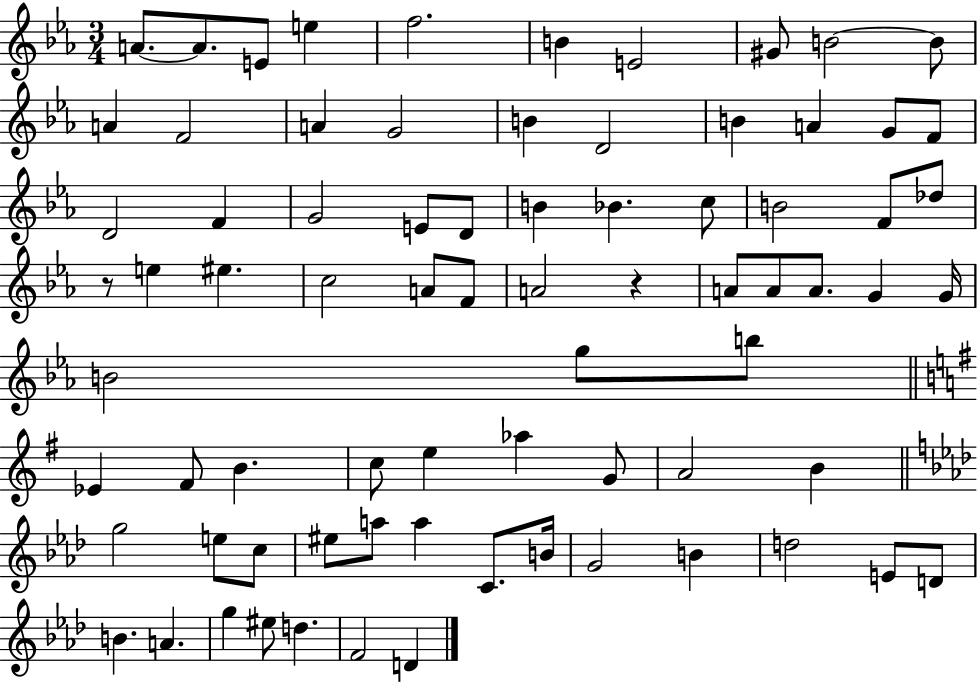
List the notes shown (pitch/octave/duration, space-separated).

A4/e. A4/e. E4/e E5/q F5/h. B4/q E4/h G#4/e B4/h B4/e A4/q F4/h A4/q G4/h B4/q D4/h B4/q A4/q G4/e F4/e D4/h F4/q G4/h E4/e D4/e B4/q Bb4/q. C5/e B4/h F4/e Db5/e R/e E5/q E#5/q. C5/h A4/e F4/e A4/h R/q A4/e A4/e A4/e. G4/q G4/s B4/h G5/e B5/e Eb4/q F#4/e B4/q. C5/e E5/q Ab5/q G4/e A4/h B4/q G5/h E5/e C5/e E#5/e A5/e A5/q C4/e. B4/s G4/h B4/q D5/h E4/e D4/e B4/q. A4/q. G5/q E#5/e D5/q. F4/h D4/q